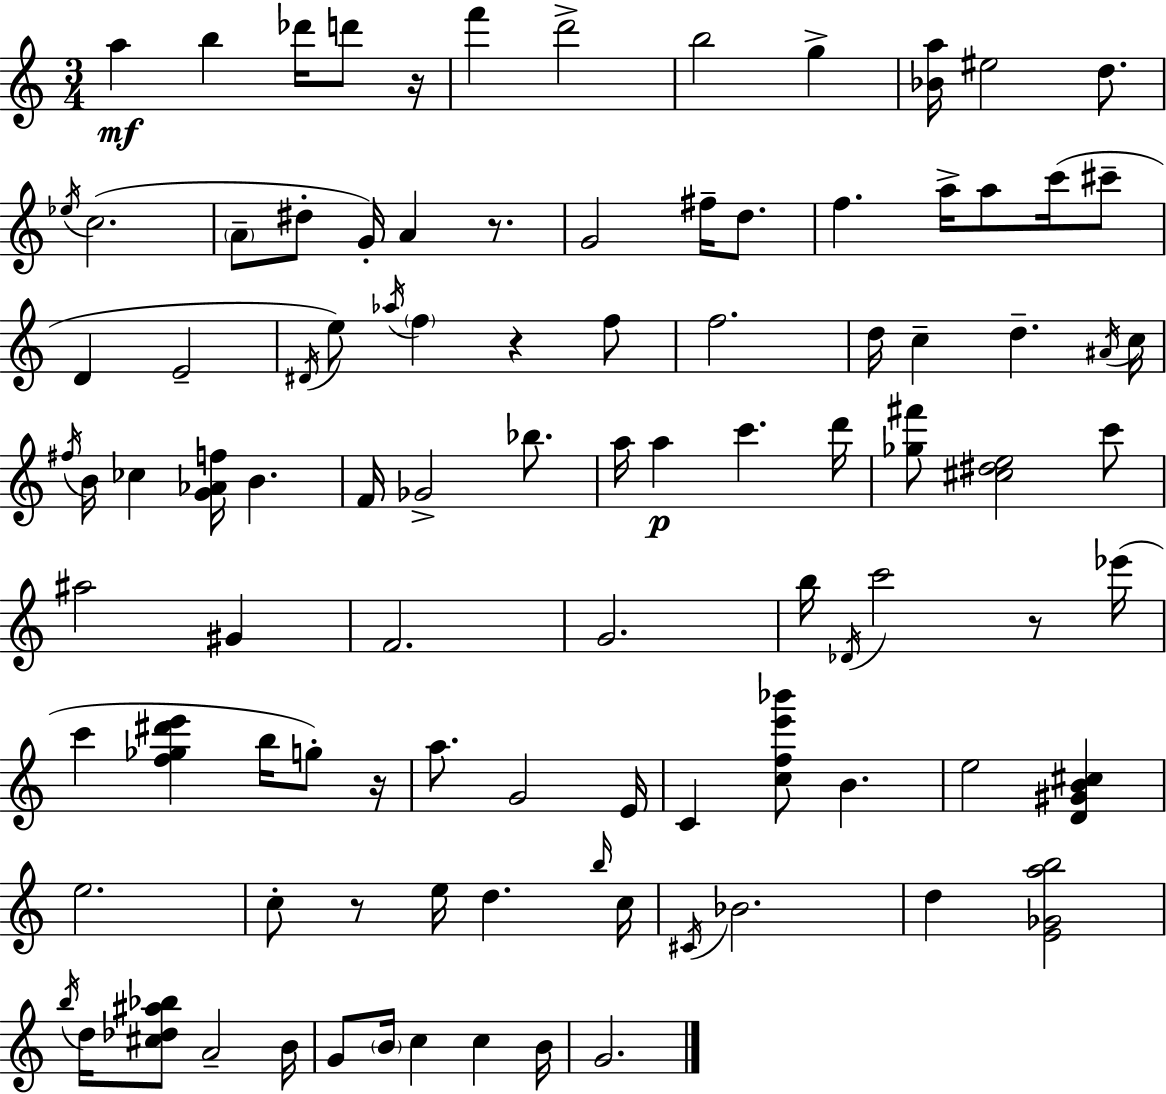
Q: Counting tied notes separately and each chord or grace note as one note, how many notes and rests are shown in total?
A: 100